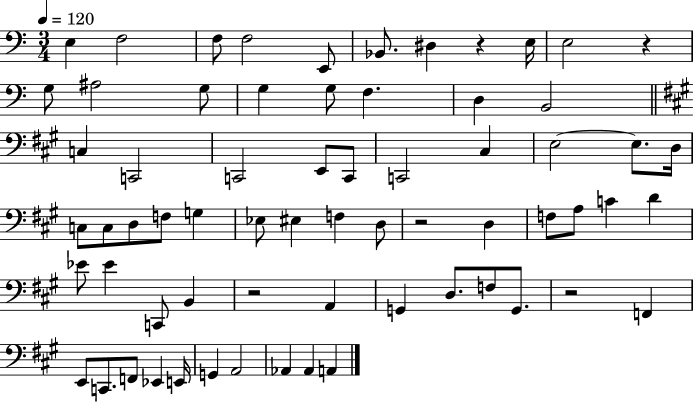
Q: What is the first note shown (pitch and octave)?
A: E3